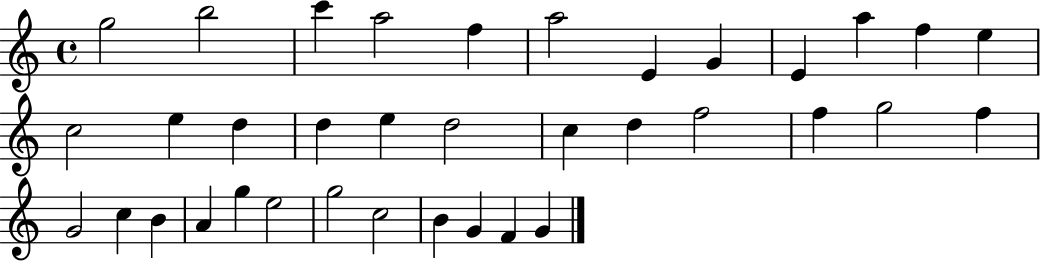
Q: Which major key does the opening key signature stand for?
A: C major